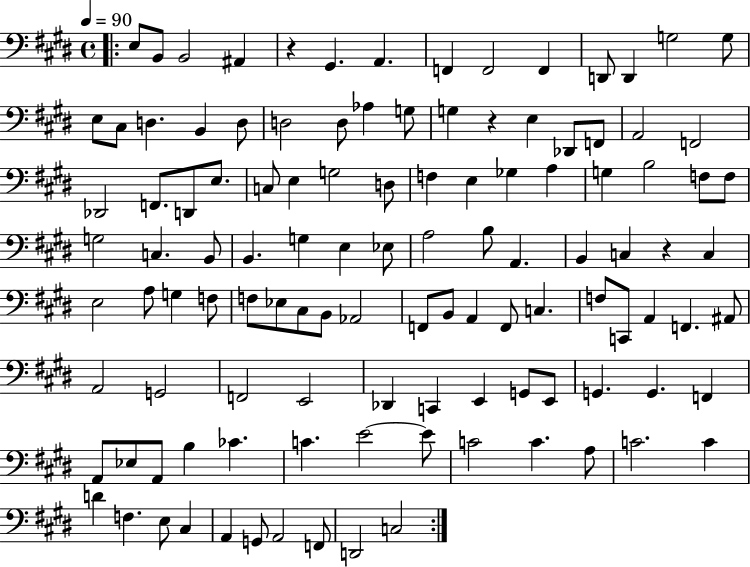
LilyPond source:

{
  \clef bass
  \time 4/4
  \defaultTimeSignature
  \key e \major
  \tempo 4 = 90
  \repeat volta 2 { \bar ".|:" e8 b,8 b,2 ais,4 | r4 gis,4. a,4. | f,4 f,2 f,4 | d,8 d,4 g2 g8 | \break e8 cis8 d4. b,4 d8 | d2 d8 aes4 g8 | g4 r4 e4 des,8 f,8 | a,2 f,2 | \break des,2 f,8. d,8 e8. | c8 e4 g2 d8 | f4 e4 ges4 a4 | g4 b2 f8 f8 | \break g2 c4. b,8 | b,4. g4 e4 ees8 | a2 b8 a,4. | b,4 c4 r4 c4 | \break e2 a8 g4 f8 | f8 ees8 cis8 b,8 aes,2 | f,8 b,8 a,4 f,8 c4. | f8 c,8 a,4 f,4. ais,8 | \break a,2 g,2 | f,2 e,2 | des,4 c,4 e,4 g,8 e,8 | g,4. g,4. f,4 | \break a,8 ees8 a,8 b4 ces'4. | c'4. e'2~ e'8 | c'2 c'4. a8 | c'2. c'4 | \break d'4 f4. e8 cis4 | a,4 g,8 a,2 f,8 | d,2 c2 | }
}